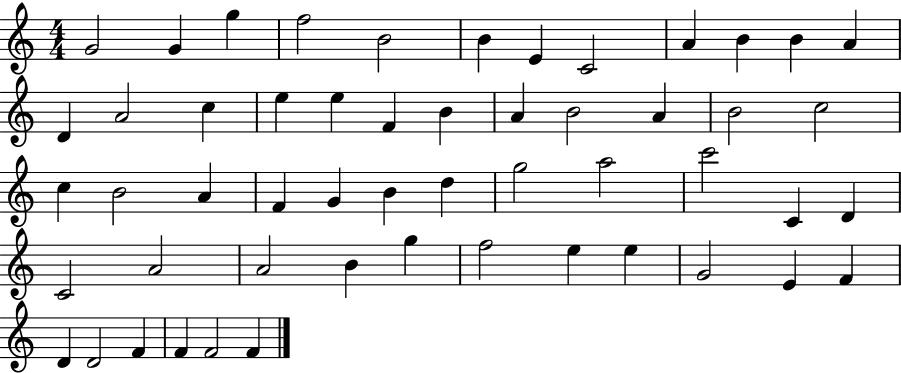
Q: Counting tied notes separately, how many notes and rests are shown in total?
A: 53